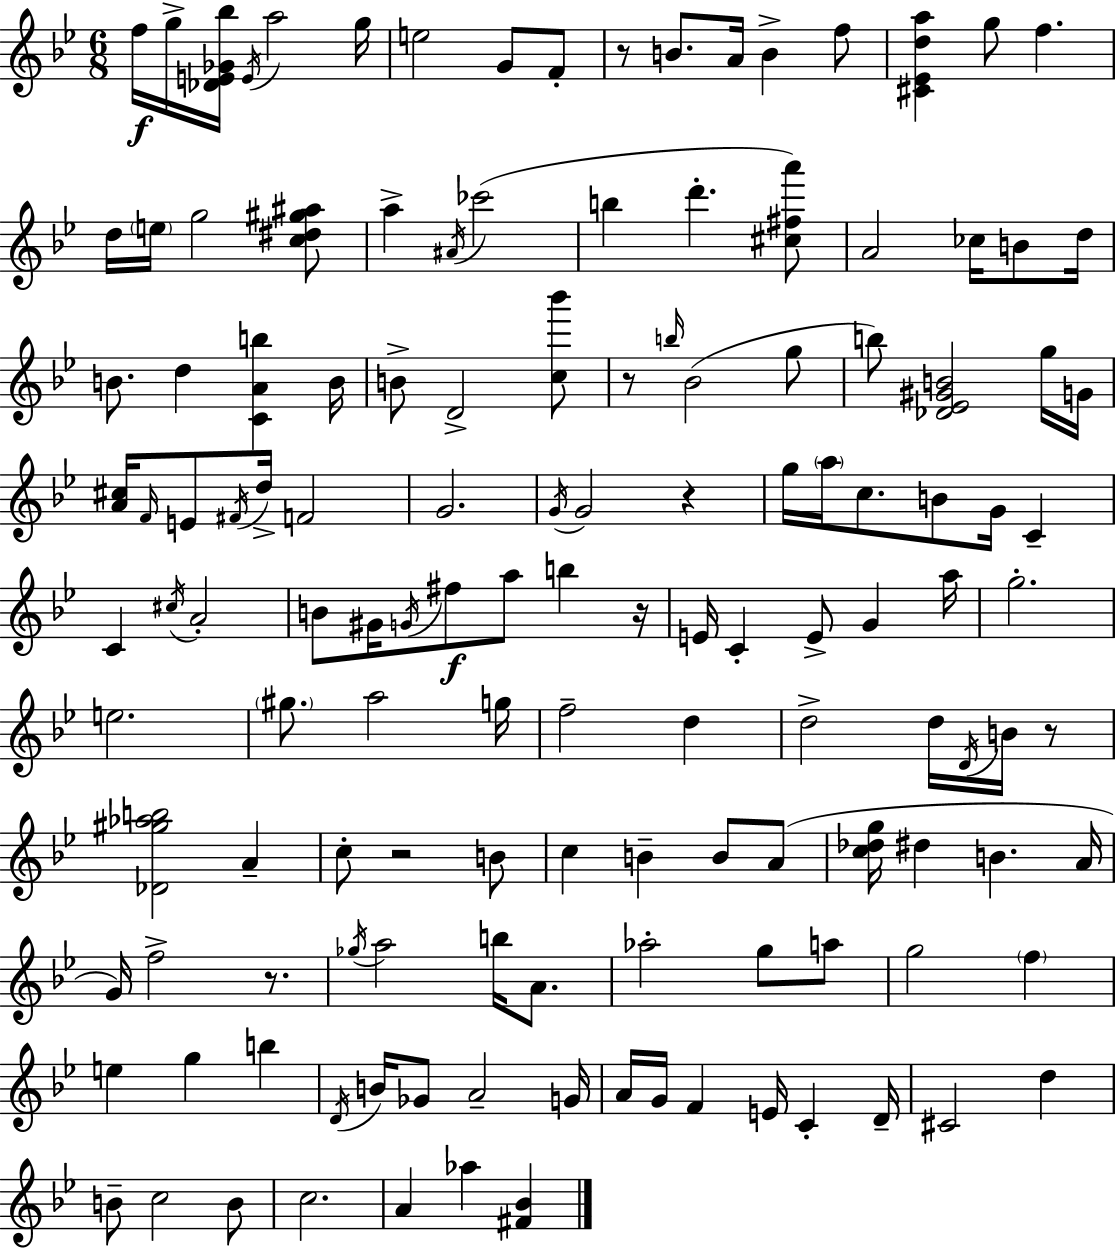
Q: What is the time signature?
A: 6/8